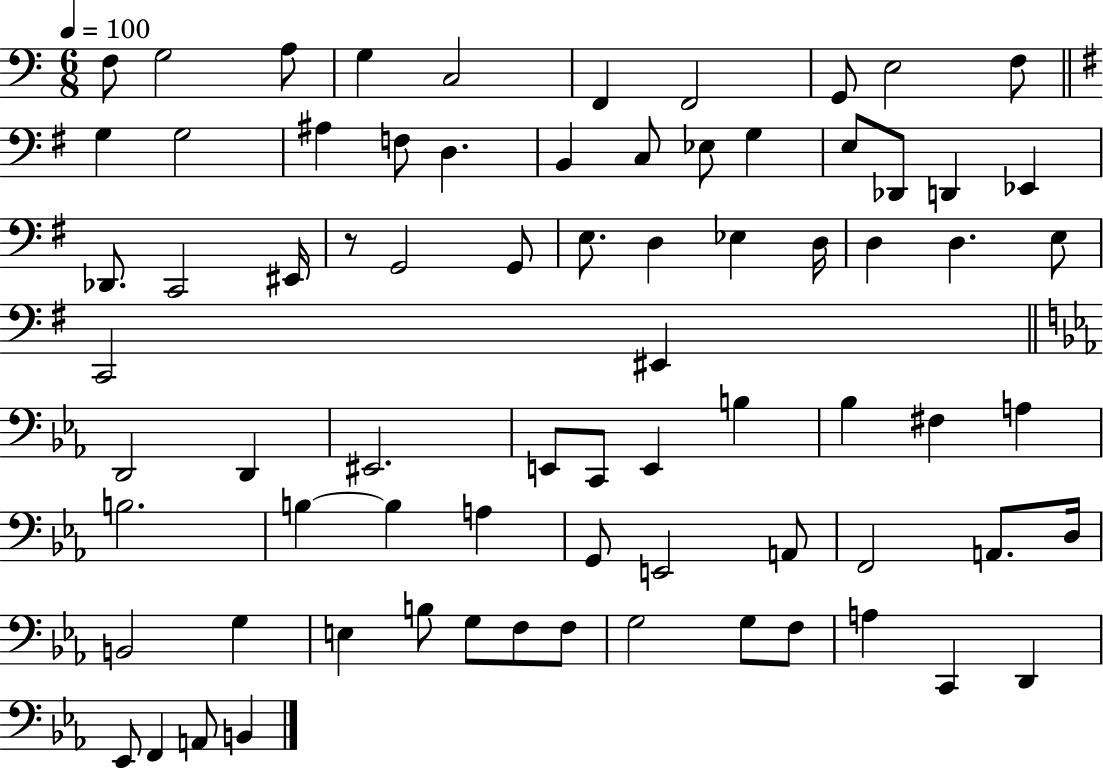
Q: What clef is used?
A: bass